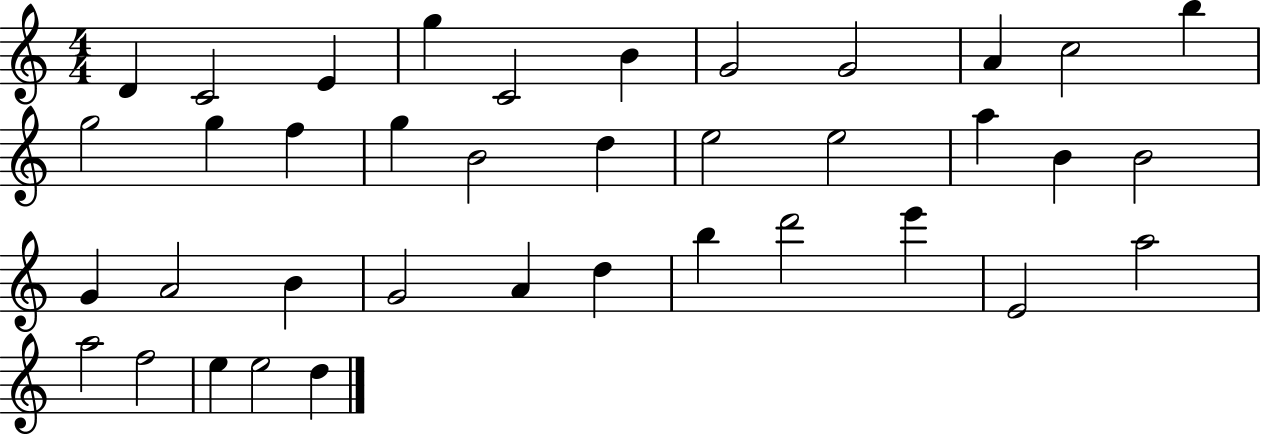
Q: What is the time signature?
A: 4/4